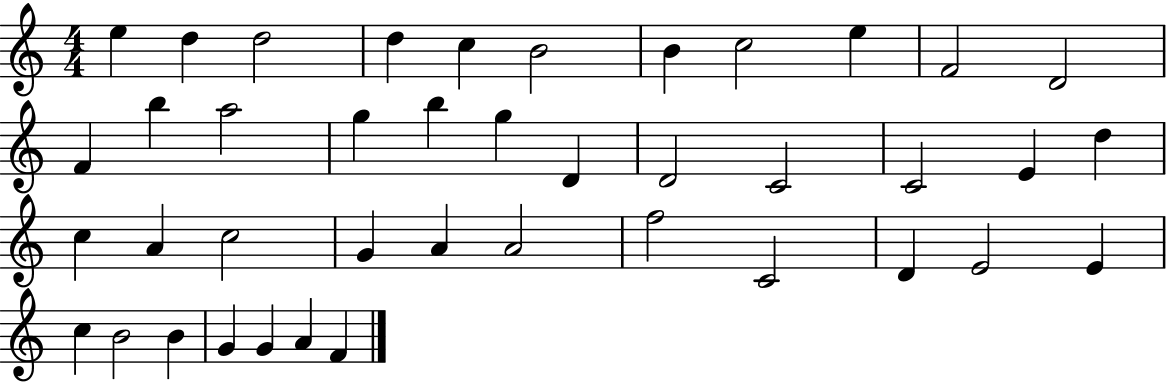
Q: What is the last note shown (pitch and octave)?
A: F4